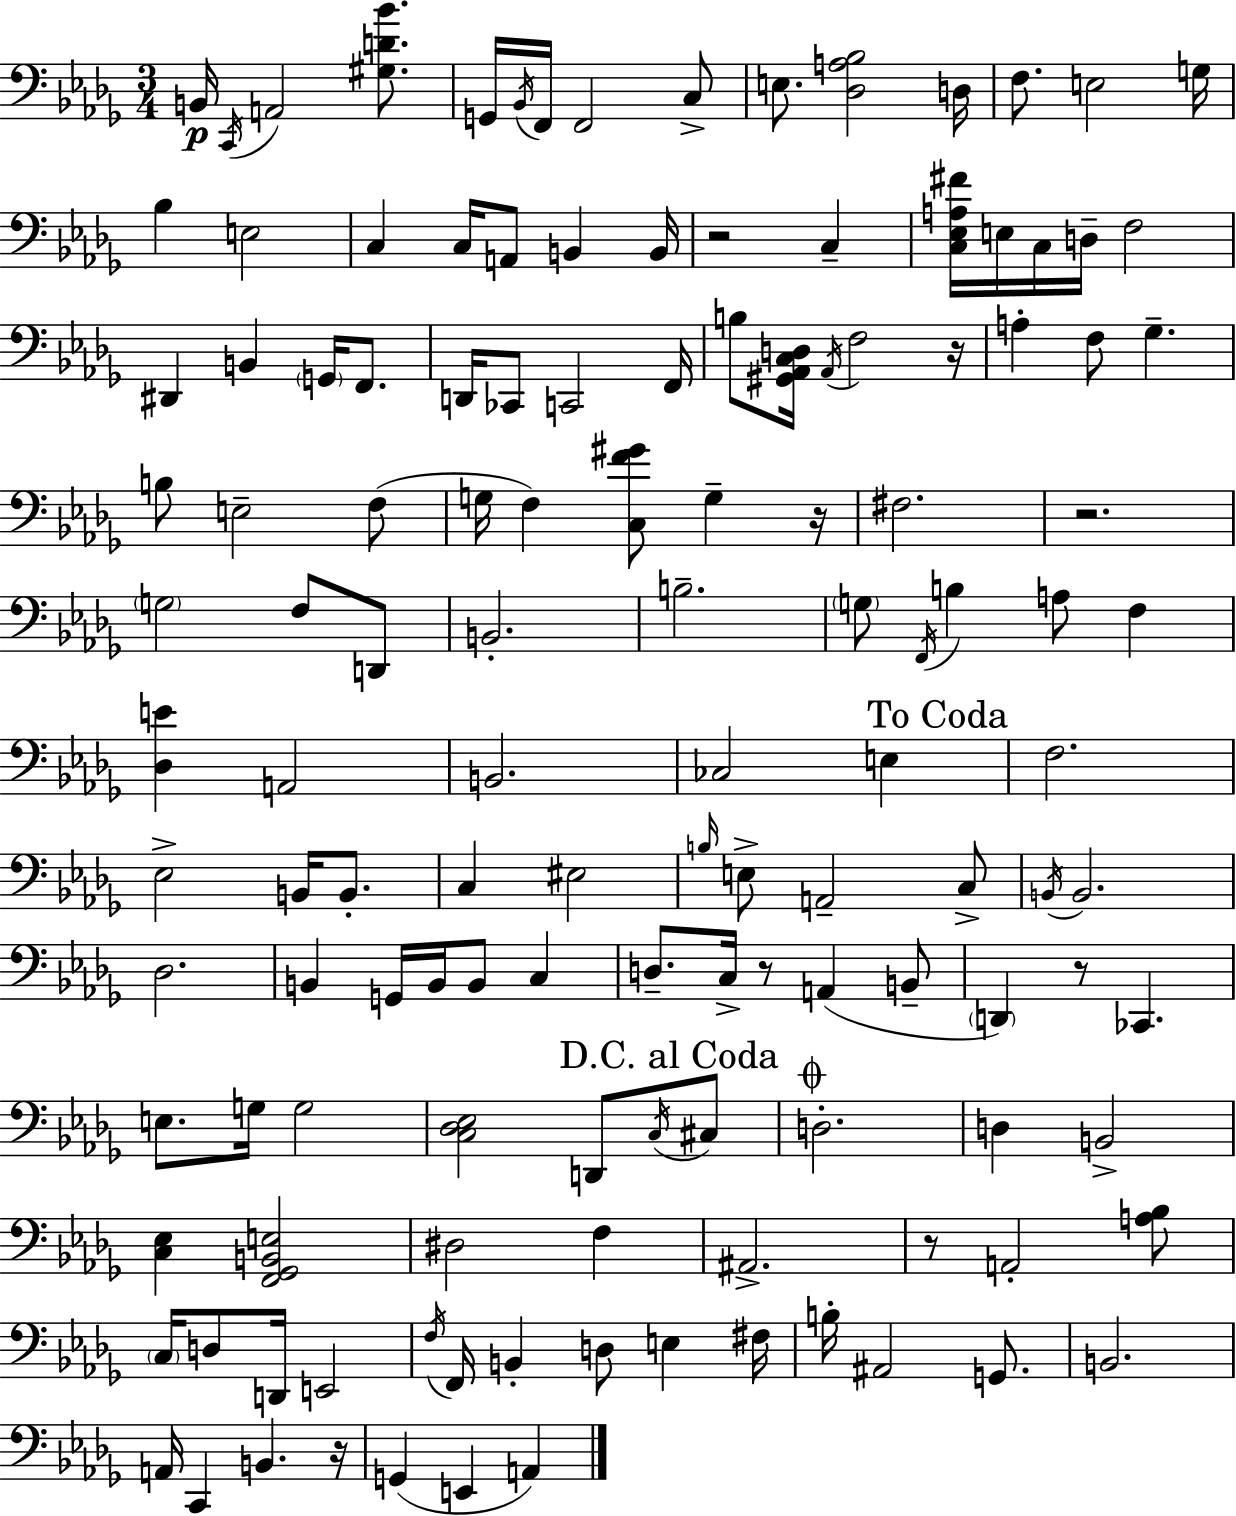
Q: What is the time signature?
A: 3/4